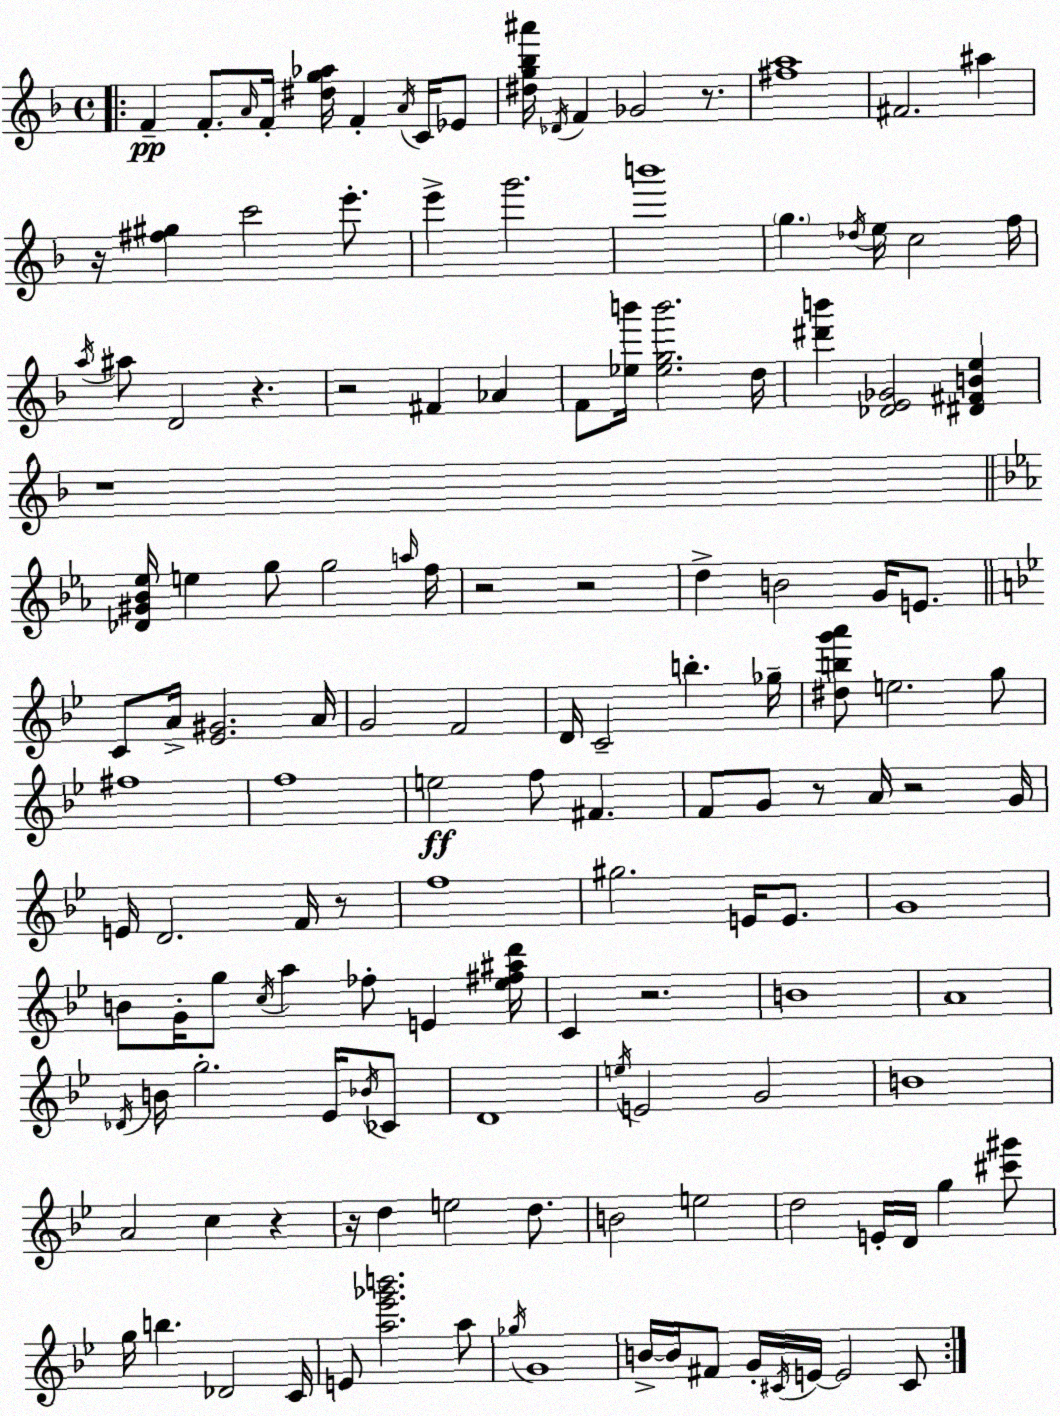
X:1
T:
M:C
L:1/8
K:F
|: !pp!!tenuto!F2 .F3/2 {A/2} .F/2 [^dg_a]/2 .F2 {/=A/2} C/2 _E | [^dgb^a']/2 {/_D/2} F2 _G4 z3/2 | [^fa]8 | ^F6 ^a2 |
z/2 [^f^g]2 c'4 .e'3/2 | !accent!e'2 g'6 | =b'8 | g3 {/_d/2} e/2 c4 f/2 |
{/a/2} ^a D4 z3 | z4 ^F2 _A2 | F [_e=b']/2 [_eg=b']6 d/2 | [^d'=b']2 [_DE_G]4 [^D^F=Be]2 |
z8 ||
K:Cm
[_D^GBe]/2 =e2 =g =g4 {=a/2} f/2 | z4 z4 | !accent!d2 =B4 G/2 =E3/2 ||
K:Gm
C !accent!A/2 [E^G]6 A/2 | G4 F4 | D/2 !tenuto!C4 .=b3 !tenuto!_g/2 | [^d=bg'a'] =e6 g |
^f8 | f8 | !ff!=e4 f ^F3 | F G z A/2 z4 G/2 |
=E/2 D6 F/2 z | f8 | ^g6 =E/2 =E3/2 | G8 |
=B .G/2 g {/c/2} a2 ._f =E2 [_e^f^ad']/2 | C2 z6 | =B8 | A8 |
{/_D/2} =B/2 .g6 E/2 {/_B/2} _C | D8 | {/=e/2} =E4 G4 | =B8 |
A4 c2 z2 | z/2 d2 =e4 d3/2 | =B4 =e4 | d4 .=E/2 D/2 g2 [^c'^g'] |
g/2 =b3 _D4 C/2 | =E [a_e'_g'=b']6 a | {/_g/2} =G8 | !accent!=B/2- =B/2 ^F .G/2 {/^C/2} =E/2- =E4 ^C :|